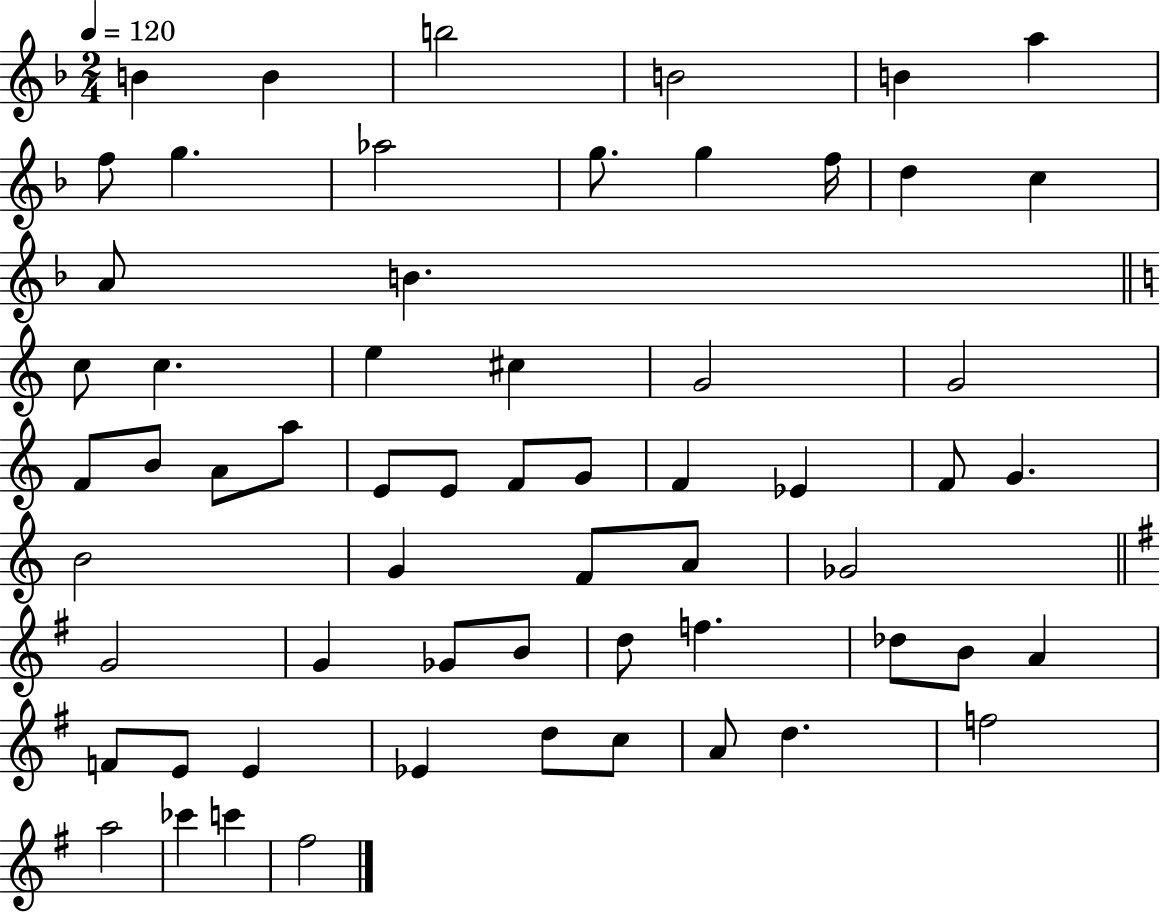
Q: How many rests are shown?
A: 0